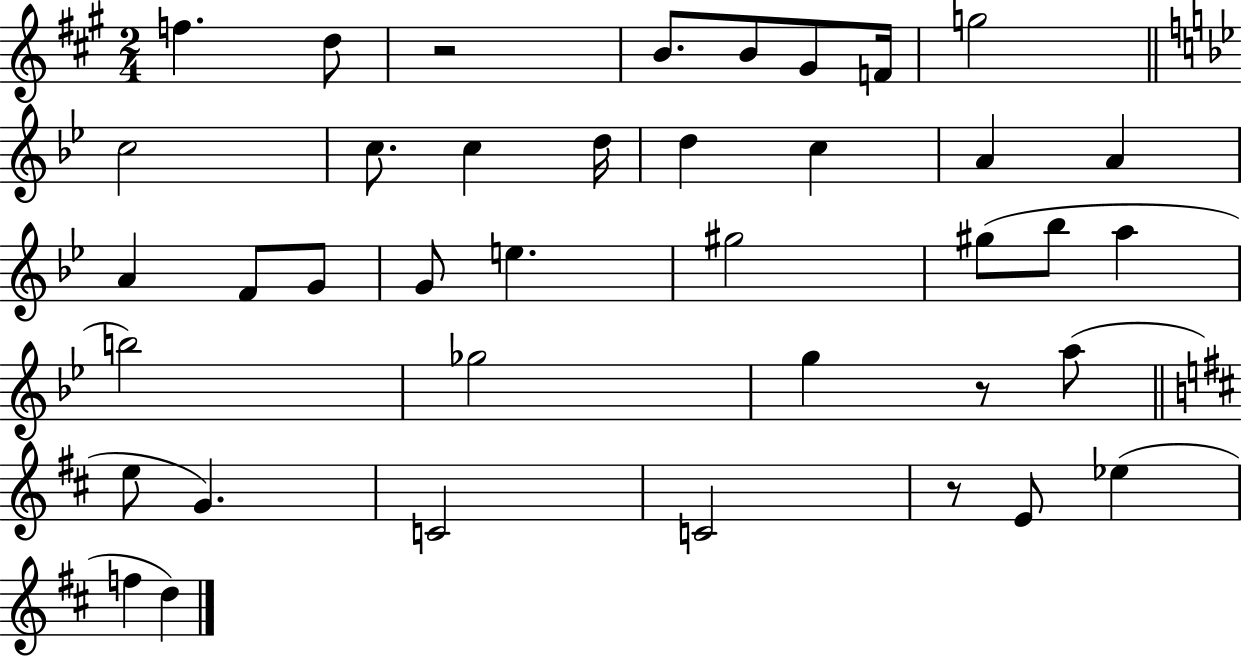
{
  \clef treble
  \numericTimeSignature
  \time 2/4
  \key a \major
  f''4. d''8 | r2 | b'8. b'8 gis'8 f'16 | g''2 | \break \bar "||" \break \key bes \major c''2 | c''8. c''4 d''16 | d''4 c''4 | a'4 a'4 | \break a'4 f'8 g'8 | g'8 e''4. | gis''2 | gis''8( bes''8 a''4 | \break b''2) | ges''2 | g''4 r8 a''8( | \bar "||" \break \key d \major e''8 g'4.) | c'2 | c'2 | r8 e'8 ees''4( | \break f''4 d''4) | \bar "|."
}